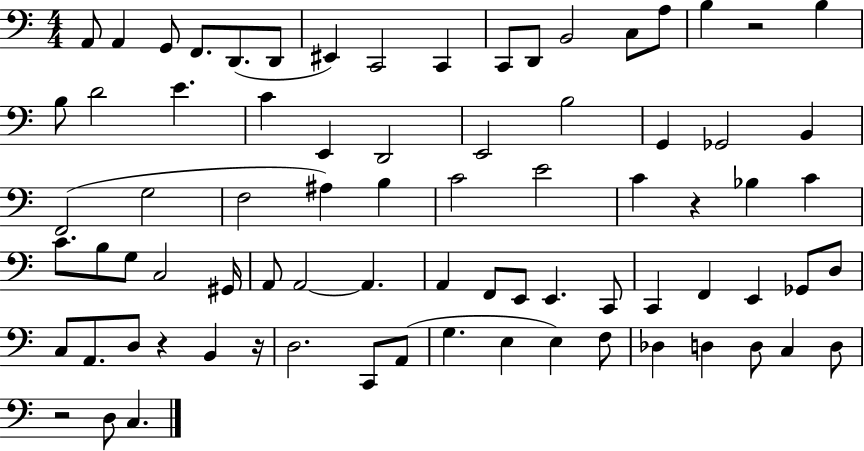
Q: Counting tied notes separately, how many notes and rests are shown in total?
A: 78